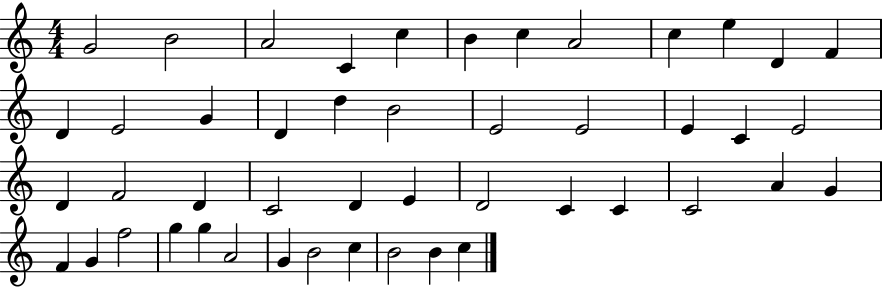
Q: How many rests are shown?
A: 0